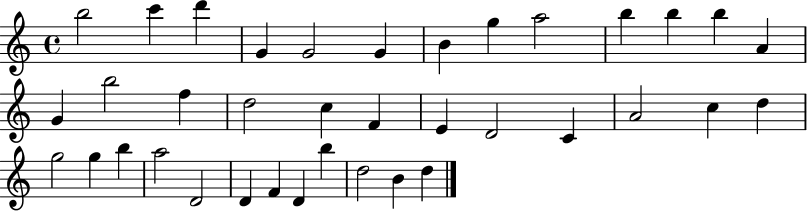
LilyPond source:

{
  \clef treble
  \time 4/4
  \defaultTimeSignature
  \key c \major
  b''2 c'''4 d'''4 | g'4 g'2 g'4 | b'4 g''4 a''2 | b''4 b''4 b''4 a'4 | \break g'4 b''2 f''4 | d''2 c''4 f'4 | e'4 d'2 c'4 | a'2 c''4 d''4 | \break g''2 g''4 b''4 | a''2 d'2 | d'4 f'4 d'4 b''4 | d''2 b'4 d''4 | \break \bar "|."
}